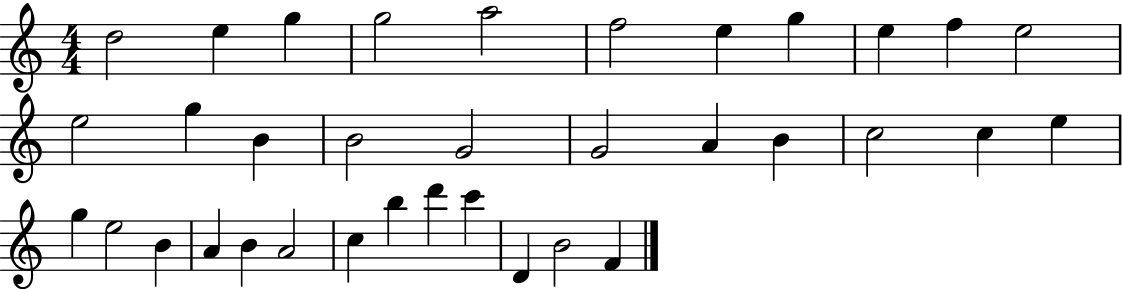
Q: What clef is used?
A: treble